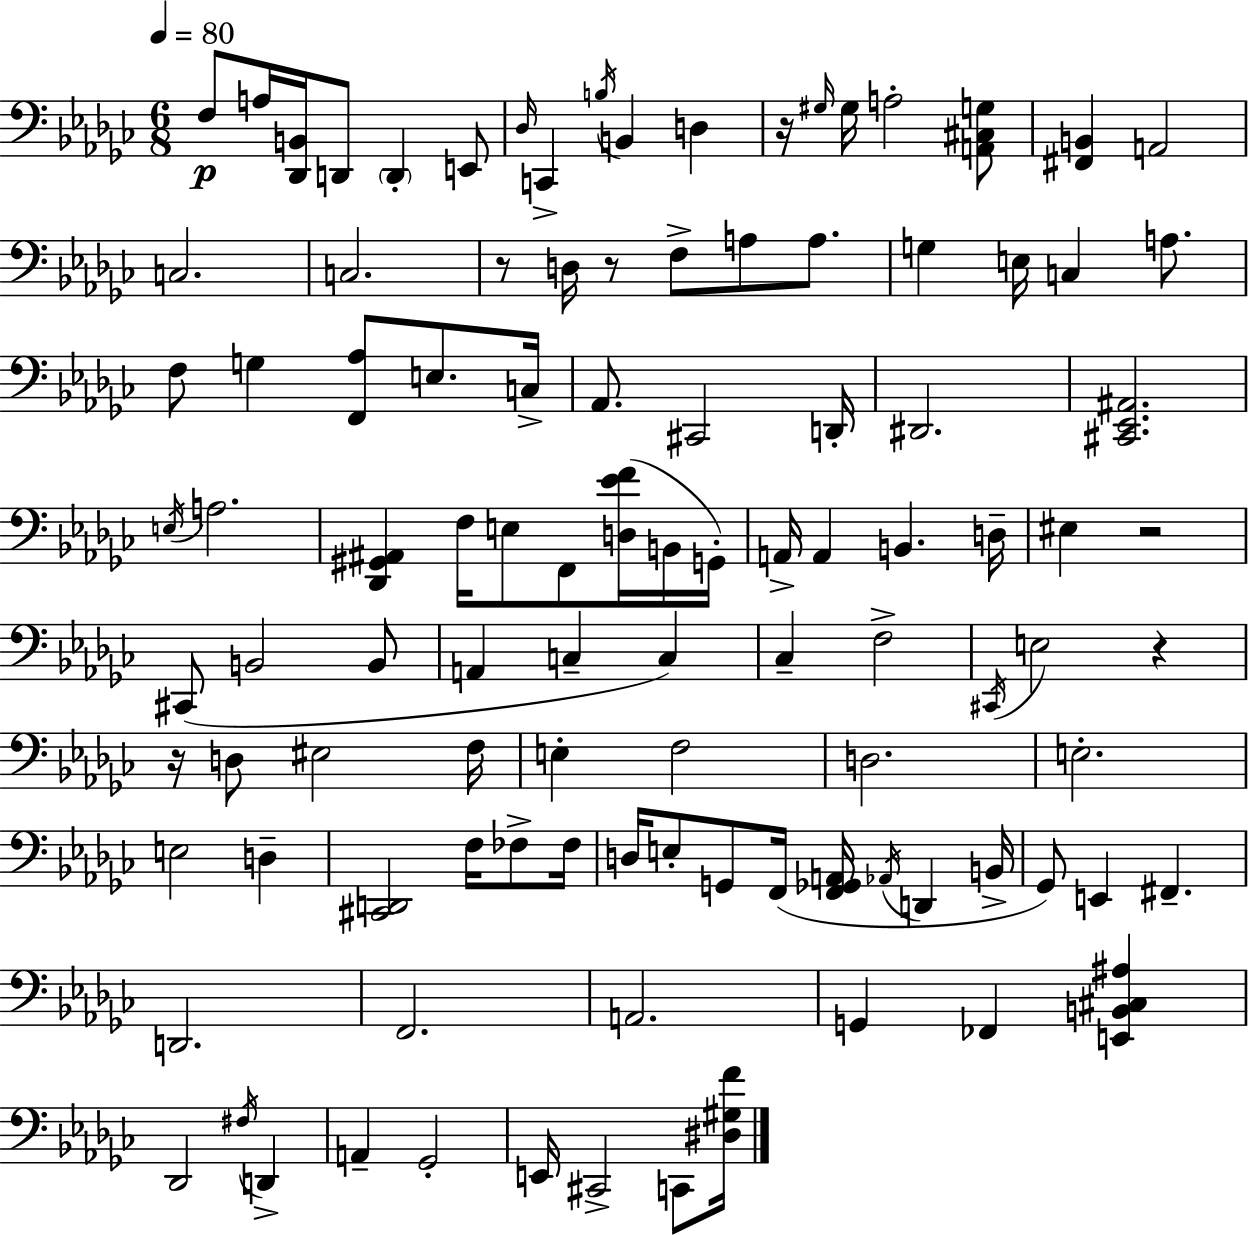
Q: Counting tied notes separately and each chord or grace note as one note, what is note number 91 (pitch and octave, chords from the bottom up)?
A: [E2,B2,C#3,A#3]